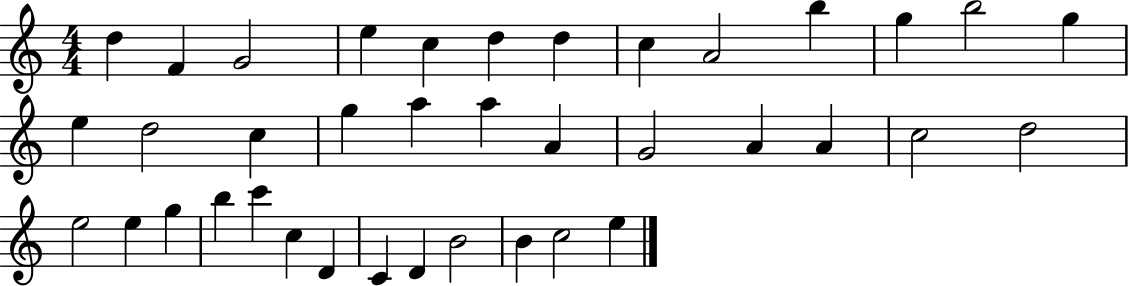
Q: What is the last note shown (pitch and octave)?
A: E5